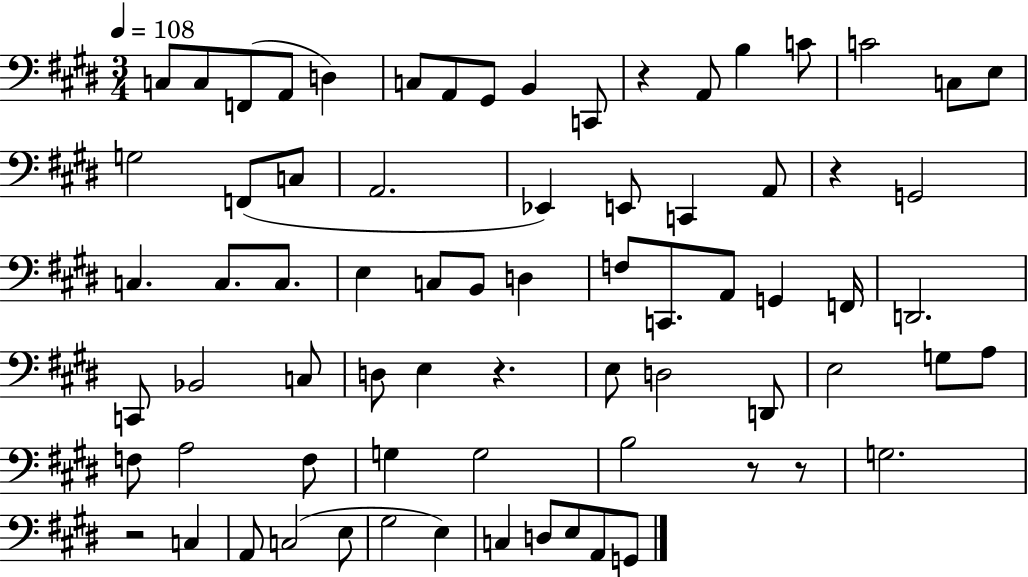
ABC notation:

X:1
T:
M:3/4
L:1/8
Q:1/4=108
K:E clef=bass
=C, =C, (=F,, A,, =D,2) | =C, A,, G,, B,,2 =C,, | z2 A,, B,2 =C | =C4 =C, E, |
=G,4 (=F,, =C, | A,,6 | _E,,2) =E,, =C,,2 A,, | z2 =G,,4 |
=C,3 =C,3/2 =C,3/2 | E,2 =C, B,, =D,2 | =F, =C,,3/2 A,, =G,,2 =F,,/2 | =D,,6 |
=C,, _B,,4 =C, | =D, E,2 z3 | E, =D,4 =D,, | E,4 =G, A, |
=F, A,4 =F, | =G,2 =G,4 | B,4 z z | =G,6 |
z4 =C,2 | A,, (=C,4 E, | G,4 E,2) | =C,2 =D, E, A,, =G,, |]